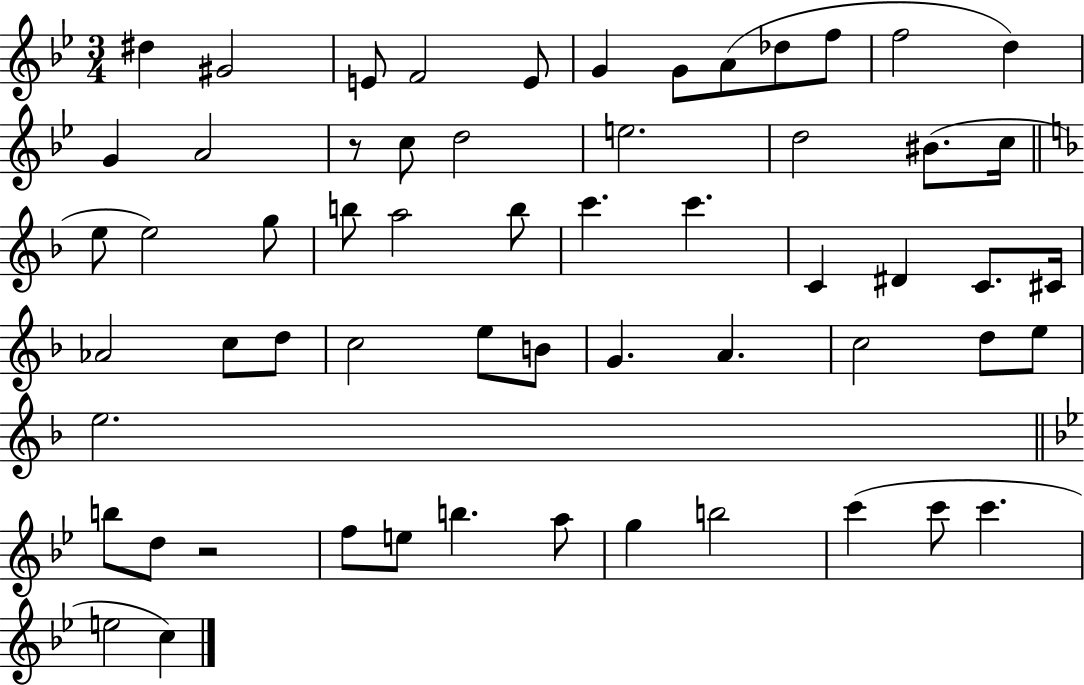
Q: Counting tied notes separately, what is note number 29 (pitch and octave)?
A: C4